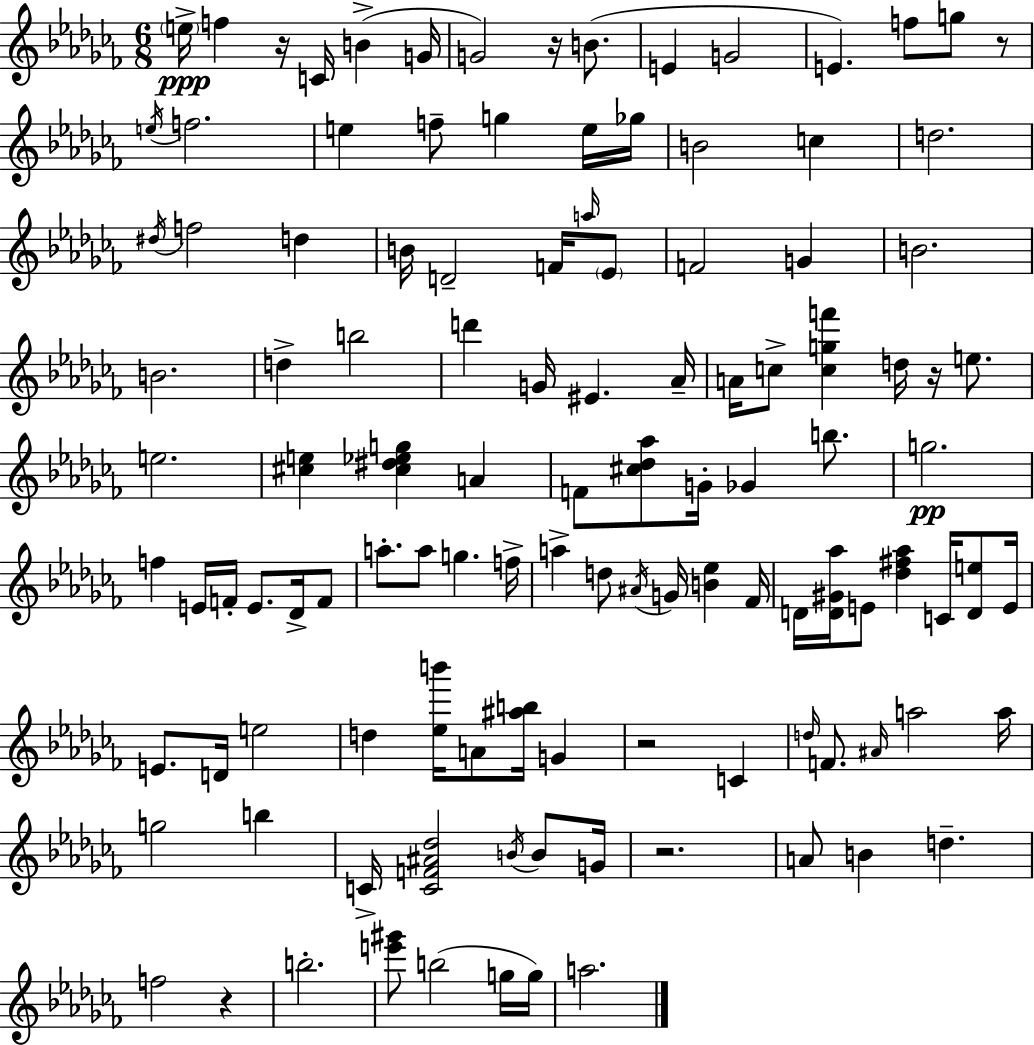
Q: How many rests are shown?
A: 7